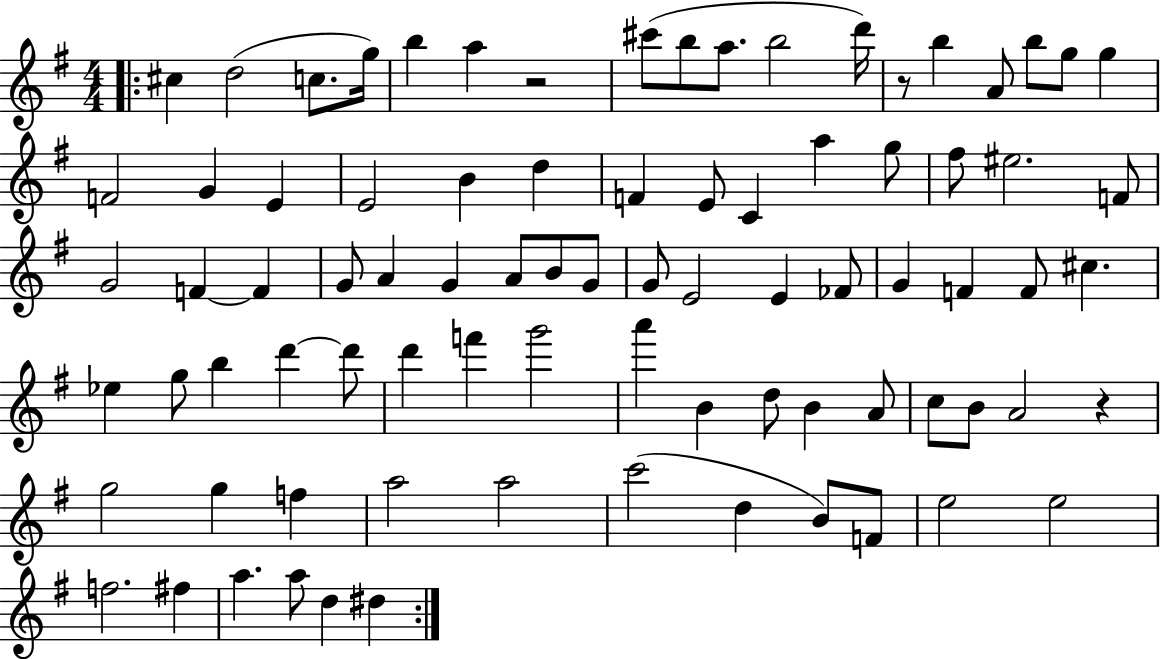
X:1
T:
M:4/4
L:1/8
K:G
|: ^c2 (d4 =c3/2 g/2) | b2 a2 z4 | (^c' b a3/2 b4 d'/2) | z b2 A b g g2 |
=F4 G2 E2 | E4 B2 d2 | =F2 E C2 a2 g | f ^e6 =F |
G4 =F2- =F2 | G A2 G2 A B G | G E4 E2 _F | G2 =F2 =F ^c3 |
_e2 g b2 d'2- d' | d'2 =f'2 g'4 | a'2 B2 d B2 A | c B A4 z2 |
g4 g2 =f2 | a4 a4 | (c'4 d2 B) =F | e4 e4 |
=f6 ^f2 | a3 a d2 ^d2 :|